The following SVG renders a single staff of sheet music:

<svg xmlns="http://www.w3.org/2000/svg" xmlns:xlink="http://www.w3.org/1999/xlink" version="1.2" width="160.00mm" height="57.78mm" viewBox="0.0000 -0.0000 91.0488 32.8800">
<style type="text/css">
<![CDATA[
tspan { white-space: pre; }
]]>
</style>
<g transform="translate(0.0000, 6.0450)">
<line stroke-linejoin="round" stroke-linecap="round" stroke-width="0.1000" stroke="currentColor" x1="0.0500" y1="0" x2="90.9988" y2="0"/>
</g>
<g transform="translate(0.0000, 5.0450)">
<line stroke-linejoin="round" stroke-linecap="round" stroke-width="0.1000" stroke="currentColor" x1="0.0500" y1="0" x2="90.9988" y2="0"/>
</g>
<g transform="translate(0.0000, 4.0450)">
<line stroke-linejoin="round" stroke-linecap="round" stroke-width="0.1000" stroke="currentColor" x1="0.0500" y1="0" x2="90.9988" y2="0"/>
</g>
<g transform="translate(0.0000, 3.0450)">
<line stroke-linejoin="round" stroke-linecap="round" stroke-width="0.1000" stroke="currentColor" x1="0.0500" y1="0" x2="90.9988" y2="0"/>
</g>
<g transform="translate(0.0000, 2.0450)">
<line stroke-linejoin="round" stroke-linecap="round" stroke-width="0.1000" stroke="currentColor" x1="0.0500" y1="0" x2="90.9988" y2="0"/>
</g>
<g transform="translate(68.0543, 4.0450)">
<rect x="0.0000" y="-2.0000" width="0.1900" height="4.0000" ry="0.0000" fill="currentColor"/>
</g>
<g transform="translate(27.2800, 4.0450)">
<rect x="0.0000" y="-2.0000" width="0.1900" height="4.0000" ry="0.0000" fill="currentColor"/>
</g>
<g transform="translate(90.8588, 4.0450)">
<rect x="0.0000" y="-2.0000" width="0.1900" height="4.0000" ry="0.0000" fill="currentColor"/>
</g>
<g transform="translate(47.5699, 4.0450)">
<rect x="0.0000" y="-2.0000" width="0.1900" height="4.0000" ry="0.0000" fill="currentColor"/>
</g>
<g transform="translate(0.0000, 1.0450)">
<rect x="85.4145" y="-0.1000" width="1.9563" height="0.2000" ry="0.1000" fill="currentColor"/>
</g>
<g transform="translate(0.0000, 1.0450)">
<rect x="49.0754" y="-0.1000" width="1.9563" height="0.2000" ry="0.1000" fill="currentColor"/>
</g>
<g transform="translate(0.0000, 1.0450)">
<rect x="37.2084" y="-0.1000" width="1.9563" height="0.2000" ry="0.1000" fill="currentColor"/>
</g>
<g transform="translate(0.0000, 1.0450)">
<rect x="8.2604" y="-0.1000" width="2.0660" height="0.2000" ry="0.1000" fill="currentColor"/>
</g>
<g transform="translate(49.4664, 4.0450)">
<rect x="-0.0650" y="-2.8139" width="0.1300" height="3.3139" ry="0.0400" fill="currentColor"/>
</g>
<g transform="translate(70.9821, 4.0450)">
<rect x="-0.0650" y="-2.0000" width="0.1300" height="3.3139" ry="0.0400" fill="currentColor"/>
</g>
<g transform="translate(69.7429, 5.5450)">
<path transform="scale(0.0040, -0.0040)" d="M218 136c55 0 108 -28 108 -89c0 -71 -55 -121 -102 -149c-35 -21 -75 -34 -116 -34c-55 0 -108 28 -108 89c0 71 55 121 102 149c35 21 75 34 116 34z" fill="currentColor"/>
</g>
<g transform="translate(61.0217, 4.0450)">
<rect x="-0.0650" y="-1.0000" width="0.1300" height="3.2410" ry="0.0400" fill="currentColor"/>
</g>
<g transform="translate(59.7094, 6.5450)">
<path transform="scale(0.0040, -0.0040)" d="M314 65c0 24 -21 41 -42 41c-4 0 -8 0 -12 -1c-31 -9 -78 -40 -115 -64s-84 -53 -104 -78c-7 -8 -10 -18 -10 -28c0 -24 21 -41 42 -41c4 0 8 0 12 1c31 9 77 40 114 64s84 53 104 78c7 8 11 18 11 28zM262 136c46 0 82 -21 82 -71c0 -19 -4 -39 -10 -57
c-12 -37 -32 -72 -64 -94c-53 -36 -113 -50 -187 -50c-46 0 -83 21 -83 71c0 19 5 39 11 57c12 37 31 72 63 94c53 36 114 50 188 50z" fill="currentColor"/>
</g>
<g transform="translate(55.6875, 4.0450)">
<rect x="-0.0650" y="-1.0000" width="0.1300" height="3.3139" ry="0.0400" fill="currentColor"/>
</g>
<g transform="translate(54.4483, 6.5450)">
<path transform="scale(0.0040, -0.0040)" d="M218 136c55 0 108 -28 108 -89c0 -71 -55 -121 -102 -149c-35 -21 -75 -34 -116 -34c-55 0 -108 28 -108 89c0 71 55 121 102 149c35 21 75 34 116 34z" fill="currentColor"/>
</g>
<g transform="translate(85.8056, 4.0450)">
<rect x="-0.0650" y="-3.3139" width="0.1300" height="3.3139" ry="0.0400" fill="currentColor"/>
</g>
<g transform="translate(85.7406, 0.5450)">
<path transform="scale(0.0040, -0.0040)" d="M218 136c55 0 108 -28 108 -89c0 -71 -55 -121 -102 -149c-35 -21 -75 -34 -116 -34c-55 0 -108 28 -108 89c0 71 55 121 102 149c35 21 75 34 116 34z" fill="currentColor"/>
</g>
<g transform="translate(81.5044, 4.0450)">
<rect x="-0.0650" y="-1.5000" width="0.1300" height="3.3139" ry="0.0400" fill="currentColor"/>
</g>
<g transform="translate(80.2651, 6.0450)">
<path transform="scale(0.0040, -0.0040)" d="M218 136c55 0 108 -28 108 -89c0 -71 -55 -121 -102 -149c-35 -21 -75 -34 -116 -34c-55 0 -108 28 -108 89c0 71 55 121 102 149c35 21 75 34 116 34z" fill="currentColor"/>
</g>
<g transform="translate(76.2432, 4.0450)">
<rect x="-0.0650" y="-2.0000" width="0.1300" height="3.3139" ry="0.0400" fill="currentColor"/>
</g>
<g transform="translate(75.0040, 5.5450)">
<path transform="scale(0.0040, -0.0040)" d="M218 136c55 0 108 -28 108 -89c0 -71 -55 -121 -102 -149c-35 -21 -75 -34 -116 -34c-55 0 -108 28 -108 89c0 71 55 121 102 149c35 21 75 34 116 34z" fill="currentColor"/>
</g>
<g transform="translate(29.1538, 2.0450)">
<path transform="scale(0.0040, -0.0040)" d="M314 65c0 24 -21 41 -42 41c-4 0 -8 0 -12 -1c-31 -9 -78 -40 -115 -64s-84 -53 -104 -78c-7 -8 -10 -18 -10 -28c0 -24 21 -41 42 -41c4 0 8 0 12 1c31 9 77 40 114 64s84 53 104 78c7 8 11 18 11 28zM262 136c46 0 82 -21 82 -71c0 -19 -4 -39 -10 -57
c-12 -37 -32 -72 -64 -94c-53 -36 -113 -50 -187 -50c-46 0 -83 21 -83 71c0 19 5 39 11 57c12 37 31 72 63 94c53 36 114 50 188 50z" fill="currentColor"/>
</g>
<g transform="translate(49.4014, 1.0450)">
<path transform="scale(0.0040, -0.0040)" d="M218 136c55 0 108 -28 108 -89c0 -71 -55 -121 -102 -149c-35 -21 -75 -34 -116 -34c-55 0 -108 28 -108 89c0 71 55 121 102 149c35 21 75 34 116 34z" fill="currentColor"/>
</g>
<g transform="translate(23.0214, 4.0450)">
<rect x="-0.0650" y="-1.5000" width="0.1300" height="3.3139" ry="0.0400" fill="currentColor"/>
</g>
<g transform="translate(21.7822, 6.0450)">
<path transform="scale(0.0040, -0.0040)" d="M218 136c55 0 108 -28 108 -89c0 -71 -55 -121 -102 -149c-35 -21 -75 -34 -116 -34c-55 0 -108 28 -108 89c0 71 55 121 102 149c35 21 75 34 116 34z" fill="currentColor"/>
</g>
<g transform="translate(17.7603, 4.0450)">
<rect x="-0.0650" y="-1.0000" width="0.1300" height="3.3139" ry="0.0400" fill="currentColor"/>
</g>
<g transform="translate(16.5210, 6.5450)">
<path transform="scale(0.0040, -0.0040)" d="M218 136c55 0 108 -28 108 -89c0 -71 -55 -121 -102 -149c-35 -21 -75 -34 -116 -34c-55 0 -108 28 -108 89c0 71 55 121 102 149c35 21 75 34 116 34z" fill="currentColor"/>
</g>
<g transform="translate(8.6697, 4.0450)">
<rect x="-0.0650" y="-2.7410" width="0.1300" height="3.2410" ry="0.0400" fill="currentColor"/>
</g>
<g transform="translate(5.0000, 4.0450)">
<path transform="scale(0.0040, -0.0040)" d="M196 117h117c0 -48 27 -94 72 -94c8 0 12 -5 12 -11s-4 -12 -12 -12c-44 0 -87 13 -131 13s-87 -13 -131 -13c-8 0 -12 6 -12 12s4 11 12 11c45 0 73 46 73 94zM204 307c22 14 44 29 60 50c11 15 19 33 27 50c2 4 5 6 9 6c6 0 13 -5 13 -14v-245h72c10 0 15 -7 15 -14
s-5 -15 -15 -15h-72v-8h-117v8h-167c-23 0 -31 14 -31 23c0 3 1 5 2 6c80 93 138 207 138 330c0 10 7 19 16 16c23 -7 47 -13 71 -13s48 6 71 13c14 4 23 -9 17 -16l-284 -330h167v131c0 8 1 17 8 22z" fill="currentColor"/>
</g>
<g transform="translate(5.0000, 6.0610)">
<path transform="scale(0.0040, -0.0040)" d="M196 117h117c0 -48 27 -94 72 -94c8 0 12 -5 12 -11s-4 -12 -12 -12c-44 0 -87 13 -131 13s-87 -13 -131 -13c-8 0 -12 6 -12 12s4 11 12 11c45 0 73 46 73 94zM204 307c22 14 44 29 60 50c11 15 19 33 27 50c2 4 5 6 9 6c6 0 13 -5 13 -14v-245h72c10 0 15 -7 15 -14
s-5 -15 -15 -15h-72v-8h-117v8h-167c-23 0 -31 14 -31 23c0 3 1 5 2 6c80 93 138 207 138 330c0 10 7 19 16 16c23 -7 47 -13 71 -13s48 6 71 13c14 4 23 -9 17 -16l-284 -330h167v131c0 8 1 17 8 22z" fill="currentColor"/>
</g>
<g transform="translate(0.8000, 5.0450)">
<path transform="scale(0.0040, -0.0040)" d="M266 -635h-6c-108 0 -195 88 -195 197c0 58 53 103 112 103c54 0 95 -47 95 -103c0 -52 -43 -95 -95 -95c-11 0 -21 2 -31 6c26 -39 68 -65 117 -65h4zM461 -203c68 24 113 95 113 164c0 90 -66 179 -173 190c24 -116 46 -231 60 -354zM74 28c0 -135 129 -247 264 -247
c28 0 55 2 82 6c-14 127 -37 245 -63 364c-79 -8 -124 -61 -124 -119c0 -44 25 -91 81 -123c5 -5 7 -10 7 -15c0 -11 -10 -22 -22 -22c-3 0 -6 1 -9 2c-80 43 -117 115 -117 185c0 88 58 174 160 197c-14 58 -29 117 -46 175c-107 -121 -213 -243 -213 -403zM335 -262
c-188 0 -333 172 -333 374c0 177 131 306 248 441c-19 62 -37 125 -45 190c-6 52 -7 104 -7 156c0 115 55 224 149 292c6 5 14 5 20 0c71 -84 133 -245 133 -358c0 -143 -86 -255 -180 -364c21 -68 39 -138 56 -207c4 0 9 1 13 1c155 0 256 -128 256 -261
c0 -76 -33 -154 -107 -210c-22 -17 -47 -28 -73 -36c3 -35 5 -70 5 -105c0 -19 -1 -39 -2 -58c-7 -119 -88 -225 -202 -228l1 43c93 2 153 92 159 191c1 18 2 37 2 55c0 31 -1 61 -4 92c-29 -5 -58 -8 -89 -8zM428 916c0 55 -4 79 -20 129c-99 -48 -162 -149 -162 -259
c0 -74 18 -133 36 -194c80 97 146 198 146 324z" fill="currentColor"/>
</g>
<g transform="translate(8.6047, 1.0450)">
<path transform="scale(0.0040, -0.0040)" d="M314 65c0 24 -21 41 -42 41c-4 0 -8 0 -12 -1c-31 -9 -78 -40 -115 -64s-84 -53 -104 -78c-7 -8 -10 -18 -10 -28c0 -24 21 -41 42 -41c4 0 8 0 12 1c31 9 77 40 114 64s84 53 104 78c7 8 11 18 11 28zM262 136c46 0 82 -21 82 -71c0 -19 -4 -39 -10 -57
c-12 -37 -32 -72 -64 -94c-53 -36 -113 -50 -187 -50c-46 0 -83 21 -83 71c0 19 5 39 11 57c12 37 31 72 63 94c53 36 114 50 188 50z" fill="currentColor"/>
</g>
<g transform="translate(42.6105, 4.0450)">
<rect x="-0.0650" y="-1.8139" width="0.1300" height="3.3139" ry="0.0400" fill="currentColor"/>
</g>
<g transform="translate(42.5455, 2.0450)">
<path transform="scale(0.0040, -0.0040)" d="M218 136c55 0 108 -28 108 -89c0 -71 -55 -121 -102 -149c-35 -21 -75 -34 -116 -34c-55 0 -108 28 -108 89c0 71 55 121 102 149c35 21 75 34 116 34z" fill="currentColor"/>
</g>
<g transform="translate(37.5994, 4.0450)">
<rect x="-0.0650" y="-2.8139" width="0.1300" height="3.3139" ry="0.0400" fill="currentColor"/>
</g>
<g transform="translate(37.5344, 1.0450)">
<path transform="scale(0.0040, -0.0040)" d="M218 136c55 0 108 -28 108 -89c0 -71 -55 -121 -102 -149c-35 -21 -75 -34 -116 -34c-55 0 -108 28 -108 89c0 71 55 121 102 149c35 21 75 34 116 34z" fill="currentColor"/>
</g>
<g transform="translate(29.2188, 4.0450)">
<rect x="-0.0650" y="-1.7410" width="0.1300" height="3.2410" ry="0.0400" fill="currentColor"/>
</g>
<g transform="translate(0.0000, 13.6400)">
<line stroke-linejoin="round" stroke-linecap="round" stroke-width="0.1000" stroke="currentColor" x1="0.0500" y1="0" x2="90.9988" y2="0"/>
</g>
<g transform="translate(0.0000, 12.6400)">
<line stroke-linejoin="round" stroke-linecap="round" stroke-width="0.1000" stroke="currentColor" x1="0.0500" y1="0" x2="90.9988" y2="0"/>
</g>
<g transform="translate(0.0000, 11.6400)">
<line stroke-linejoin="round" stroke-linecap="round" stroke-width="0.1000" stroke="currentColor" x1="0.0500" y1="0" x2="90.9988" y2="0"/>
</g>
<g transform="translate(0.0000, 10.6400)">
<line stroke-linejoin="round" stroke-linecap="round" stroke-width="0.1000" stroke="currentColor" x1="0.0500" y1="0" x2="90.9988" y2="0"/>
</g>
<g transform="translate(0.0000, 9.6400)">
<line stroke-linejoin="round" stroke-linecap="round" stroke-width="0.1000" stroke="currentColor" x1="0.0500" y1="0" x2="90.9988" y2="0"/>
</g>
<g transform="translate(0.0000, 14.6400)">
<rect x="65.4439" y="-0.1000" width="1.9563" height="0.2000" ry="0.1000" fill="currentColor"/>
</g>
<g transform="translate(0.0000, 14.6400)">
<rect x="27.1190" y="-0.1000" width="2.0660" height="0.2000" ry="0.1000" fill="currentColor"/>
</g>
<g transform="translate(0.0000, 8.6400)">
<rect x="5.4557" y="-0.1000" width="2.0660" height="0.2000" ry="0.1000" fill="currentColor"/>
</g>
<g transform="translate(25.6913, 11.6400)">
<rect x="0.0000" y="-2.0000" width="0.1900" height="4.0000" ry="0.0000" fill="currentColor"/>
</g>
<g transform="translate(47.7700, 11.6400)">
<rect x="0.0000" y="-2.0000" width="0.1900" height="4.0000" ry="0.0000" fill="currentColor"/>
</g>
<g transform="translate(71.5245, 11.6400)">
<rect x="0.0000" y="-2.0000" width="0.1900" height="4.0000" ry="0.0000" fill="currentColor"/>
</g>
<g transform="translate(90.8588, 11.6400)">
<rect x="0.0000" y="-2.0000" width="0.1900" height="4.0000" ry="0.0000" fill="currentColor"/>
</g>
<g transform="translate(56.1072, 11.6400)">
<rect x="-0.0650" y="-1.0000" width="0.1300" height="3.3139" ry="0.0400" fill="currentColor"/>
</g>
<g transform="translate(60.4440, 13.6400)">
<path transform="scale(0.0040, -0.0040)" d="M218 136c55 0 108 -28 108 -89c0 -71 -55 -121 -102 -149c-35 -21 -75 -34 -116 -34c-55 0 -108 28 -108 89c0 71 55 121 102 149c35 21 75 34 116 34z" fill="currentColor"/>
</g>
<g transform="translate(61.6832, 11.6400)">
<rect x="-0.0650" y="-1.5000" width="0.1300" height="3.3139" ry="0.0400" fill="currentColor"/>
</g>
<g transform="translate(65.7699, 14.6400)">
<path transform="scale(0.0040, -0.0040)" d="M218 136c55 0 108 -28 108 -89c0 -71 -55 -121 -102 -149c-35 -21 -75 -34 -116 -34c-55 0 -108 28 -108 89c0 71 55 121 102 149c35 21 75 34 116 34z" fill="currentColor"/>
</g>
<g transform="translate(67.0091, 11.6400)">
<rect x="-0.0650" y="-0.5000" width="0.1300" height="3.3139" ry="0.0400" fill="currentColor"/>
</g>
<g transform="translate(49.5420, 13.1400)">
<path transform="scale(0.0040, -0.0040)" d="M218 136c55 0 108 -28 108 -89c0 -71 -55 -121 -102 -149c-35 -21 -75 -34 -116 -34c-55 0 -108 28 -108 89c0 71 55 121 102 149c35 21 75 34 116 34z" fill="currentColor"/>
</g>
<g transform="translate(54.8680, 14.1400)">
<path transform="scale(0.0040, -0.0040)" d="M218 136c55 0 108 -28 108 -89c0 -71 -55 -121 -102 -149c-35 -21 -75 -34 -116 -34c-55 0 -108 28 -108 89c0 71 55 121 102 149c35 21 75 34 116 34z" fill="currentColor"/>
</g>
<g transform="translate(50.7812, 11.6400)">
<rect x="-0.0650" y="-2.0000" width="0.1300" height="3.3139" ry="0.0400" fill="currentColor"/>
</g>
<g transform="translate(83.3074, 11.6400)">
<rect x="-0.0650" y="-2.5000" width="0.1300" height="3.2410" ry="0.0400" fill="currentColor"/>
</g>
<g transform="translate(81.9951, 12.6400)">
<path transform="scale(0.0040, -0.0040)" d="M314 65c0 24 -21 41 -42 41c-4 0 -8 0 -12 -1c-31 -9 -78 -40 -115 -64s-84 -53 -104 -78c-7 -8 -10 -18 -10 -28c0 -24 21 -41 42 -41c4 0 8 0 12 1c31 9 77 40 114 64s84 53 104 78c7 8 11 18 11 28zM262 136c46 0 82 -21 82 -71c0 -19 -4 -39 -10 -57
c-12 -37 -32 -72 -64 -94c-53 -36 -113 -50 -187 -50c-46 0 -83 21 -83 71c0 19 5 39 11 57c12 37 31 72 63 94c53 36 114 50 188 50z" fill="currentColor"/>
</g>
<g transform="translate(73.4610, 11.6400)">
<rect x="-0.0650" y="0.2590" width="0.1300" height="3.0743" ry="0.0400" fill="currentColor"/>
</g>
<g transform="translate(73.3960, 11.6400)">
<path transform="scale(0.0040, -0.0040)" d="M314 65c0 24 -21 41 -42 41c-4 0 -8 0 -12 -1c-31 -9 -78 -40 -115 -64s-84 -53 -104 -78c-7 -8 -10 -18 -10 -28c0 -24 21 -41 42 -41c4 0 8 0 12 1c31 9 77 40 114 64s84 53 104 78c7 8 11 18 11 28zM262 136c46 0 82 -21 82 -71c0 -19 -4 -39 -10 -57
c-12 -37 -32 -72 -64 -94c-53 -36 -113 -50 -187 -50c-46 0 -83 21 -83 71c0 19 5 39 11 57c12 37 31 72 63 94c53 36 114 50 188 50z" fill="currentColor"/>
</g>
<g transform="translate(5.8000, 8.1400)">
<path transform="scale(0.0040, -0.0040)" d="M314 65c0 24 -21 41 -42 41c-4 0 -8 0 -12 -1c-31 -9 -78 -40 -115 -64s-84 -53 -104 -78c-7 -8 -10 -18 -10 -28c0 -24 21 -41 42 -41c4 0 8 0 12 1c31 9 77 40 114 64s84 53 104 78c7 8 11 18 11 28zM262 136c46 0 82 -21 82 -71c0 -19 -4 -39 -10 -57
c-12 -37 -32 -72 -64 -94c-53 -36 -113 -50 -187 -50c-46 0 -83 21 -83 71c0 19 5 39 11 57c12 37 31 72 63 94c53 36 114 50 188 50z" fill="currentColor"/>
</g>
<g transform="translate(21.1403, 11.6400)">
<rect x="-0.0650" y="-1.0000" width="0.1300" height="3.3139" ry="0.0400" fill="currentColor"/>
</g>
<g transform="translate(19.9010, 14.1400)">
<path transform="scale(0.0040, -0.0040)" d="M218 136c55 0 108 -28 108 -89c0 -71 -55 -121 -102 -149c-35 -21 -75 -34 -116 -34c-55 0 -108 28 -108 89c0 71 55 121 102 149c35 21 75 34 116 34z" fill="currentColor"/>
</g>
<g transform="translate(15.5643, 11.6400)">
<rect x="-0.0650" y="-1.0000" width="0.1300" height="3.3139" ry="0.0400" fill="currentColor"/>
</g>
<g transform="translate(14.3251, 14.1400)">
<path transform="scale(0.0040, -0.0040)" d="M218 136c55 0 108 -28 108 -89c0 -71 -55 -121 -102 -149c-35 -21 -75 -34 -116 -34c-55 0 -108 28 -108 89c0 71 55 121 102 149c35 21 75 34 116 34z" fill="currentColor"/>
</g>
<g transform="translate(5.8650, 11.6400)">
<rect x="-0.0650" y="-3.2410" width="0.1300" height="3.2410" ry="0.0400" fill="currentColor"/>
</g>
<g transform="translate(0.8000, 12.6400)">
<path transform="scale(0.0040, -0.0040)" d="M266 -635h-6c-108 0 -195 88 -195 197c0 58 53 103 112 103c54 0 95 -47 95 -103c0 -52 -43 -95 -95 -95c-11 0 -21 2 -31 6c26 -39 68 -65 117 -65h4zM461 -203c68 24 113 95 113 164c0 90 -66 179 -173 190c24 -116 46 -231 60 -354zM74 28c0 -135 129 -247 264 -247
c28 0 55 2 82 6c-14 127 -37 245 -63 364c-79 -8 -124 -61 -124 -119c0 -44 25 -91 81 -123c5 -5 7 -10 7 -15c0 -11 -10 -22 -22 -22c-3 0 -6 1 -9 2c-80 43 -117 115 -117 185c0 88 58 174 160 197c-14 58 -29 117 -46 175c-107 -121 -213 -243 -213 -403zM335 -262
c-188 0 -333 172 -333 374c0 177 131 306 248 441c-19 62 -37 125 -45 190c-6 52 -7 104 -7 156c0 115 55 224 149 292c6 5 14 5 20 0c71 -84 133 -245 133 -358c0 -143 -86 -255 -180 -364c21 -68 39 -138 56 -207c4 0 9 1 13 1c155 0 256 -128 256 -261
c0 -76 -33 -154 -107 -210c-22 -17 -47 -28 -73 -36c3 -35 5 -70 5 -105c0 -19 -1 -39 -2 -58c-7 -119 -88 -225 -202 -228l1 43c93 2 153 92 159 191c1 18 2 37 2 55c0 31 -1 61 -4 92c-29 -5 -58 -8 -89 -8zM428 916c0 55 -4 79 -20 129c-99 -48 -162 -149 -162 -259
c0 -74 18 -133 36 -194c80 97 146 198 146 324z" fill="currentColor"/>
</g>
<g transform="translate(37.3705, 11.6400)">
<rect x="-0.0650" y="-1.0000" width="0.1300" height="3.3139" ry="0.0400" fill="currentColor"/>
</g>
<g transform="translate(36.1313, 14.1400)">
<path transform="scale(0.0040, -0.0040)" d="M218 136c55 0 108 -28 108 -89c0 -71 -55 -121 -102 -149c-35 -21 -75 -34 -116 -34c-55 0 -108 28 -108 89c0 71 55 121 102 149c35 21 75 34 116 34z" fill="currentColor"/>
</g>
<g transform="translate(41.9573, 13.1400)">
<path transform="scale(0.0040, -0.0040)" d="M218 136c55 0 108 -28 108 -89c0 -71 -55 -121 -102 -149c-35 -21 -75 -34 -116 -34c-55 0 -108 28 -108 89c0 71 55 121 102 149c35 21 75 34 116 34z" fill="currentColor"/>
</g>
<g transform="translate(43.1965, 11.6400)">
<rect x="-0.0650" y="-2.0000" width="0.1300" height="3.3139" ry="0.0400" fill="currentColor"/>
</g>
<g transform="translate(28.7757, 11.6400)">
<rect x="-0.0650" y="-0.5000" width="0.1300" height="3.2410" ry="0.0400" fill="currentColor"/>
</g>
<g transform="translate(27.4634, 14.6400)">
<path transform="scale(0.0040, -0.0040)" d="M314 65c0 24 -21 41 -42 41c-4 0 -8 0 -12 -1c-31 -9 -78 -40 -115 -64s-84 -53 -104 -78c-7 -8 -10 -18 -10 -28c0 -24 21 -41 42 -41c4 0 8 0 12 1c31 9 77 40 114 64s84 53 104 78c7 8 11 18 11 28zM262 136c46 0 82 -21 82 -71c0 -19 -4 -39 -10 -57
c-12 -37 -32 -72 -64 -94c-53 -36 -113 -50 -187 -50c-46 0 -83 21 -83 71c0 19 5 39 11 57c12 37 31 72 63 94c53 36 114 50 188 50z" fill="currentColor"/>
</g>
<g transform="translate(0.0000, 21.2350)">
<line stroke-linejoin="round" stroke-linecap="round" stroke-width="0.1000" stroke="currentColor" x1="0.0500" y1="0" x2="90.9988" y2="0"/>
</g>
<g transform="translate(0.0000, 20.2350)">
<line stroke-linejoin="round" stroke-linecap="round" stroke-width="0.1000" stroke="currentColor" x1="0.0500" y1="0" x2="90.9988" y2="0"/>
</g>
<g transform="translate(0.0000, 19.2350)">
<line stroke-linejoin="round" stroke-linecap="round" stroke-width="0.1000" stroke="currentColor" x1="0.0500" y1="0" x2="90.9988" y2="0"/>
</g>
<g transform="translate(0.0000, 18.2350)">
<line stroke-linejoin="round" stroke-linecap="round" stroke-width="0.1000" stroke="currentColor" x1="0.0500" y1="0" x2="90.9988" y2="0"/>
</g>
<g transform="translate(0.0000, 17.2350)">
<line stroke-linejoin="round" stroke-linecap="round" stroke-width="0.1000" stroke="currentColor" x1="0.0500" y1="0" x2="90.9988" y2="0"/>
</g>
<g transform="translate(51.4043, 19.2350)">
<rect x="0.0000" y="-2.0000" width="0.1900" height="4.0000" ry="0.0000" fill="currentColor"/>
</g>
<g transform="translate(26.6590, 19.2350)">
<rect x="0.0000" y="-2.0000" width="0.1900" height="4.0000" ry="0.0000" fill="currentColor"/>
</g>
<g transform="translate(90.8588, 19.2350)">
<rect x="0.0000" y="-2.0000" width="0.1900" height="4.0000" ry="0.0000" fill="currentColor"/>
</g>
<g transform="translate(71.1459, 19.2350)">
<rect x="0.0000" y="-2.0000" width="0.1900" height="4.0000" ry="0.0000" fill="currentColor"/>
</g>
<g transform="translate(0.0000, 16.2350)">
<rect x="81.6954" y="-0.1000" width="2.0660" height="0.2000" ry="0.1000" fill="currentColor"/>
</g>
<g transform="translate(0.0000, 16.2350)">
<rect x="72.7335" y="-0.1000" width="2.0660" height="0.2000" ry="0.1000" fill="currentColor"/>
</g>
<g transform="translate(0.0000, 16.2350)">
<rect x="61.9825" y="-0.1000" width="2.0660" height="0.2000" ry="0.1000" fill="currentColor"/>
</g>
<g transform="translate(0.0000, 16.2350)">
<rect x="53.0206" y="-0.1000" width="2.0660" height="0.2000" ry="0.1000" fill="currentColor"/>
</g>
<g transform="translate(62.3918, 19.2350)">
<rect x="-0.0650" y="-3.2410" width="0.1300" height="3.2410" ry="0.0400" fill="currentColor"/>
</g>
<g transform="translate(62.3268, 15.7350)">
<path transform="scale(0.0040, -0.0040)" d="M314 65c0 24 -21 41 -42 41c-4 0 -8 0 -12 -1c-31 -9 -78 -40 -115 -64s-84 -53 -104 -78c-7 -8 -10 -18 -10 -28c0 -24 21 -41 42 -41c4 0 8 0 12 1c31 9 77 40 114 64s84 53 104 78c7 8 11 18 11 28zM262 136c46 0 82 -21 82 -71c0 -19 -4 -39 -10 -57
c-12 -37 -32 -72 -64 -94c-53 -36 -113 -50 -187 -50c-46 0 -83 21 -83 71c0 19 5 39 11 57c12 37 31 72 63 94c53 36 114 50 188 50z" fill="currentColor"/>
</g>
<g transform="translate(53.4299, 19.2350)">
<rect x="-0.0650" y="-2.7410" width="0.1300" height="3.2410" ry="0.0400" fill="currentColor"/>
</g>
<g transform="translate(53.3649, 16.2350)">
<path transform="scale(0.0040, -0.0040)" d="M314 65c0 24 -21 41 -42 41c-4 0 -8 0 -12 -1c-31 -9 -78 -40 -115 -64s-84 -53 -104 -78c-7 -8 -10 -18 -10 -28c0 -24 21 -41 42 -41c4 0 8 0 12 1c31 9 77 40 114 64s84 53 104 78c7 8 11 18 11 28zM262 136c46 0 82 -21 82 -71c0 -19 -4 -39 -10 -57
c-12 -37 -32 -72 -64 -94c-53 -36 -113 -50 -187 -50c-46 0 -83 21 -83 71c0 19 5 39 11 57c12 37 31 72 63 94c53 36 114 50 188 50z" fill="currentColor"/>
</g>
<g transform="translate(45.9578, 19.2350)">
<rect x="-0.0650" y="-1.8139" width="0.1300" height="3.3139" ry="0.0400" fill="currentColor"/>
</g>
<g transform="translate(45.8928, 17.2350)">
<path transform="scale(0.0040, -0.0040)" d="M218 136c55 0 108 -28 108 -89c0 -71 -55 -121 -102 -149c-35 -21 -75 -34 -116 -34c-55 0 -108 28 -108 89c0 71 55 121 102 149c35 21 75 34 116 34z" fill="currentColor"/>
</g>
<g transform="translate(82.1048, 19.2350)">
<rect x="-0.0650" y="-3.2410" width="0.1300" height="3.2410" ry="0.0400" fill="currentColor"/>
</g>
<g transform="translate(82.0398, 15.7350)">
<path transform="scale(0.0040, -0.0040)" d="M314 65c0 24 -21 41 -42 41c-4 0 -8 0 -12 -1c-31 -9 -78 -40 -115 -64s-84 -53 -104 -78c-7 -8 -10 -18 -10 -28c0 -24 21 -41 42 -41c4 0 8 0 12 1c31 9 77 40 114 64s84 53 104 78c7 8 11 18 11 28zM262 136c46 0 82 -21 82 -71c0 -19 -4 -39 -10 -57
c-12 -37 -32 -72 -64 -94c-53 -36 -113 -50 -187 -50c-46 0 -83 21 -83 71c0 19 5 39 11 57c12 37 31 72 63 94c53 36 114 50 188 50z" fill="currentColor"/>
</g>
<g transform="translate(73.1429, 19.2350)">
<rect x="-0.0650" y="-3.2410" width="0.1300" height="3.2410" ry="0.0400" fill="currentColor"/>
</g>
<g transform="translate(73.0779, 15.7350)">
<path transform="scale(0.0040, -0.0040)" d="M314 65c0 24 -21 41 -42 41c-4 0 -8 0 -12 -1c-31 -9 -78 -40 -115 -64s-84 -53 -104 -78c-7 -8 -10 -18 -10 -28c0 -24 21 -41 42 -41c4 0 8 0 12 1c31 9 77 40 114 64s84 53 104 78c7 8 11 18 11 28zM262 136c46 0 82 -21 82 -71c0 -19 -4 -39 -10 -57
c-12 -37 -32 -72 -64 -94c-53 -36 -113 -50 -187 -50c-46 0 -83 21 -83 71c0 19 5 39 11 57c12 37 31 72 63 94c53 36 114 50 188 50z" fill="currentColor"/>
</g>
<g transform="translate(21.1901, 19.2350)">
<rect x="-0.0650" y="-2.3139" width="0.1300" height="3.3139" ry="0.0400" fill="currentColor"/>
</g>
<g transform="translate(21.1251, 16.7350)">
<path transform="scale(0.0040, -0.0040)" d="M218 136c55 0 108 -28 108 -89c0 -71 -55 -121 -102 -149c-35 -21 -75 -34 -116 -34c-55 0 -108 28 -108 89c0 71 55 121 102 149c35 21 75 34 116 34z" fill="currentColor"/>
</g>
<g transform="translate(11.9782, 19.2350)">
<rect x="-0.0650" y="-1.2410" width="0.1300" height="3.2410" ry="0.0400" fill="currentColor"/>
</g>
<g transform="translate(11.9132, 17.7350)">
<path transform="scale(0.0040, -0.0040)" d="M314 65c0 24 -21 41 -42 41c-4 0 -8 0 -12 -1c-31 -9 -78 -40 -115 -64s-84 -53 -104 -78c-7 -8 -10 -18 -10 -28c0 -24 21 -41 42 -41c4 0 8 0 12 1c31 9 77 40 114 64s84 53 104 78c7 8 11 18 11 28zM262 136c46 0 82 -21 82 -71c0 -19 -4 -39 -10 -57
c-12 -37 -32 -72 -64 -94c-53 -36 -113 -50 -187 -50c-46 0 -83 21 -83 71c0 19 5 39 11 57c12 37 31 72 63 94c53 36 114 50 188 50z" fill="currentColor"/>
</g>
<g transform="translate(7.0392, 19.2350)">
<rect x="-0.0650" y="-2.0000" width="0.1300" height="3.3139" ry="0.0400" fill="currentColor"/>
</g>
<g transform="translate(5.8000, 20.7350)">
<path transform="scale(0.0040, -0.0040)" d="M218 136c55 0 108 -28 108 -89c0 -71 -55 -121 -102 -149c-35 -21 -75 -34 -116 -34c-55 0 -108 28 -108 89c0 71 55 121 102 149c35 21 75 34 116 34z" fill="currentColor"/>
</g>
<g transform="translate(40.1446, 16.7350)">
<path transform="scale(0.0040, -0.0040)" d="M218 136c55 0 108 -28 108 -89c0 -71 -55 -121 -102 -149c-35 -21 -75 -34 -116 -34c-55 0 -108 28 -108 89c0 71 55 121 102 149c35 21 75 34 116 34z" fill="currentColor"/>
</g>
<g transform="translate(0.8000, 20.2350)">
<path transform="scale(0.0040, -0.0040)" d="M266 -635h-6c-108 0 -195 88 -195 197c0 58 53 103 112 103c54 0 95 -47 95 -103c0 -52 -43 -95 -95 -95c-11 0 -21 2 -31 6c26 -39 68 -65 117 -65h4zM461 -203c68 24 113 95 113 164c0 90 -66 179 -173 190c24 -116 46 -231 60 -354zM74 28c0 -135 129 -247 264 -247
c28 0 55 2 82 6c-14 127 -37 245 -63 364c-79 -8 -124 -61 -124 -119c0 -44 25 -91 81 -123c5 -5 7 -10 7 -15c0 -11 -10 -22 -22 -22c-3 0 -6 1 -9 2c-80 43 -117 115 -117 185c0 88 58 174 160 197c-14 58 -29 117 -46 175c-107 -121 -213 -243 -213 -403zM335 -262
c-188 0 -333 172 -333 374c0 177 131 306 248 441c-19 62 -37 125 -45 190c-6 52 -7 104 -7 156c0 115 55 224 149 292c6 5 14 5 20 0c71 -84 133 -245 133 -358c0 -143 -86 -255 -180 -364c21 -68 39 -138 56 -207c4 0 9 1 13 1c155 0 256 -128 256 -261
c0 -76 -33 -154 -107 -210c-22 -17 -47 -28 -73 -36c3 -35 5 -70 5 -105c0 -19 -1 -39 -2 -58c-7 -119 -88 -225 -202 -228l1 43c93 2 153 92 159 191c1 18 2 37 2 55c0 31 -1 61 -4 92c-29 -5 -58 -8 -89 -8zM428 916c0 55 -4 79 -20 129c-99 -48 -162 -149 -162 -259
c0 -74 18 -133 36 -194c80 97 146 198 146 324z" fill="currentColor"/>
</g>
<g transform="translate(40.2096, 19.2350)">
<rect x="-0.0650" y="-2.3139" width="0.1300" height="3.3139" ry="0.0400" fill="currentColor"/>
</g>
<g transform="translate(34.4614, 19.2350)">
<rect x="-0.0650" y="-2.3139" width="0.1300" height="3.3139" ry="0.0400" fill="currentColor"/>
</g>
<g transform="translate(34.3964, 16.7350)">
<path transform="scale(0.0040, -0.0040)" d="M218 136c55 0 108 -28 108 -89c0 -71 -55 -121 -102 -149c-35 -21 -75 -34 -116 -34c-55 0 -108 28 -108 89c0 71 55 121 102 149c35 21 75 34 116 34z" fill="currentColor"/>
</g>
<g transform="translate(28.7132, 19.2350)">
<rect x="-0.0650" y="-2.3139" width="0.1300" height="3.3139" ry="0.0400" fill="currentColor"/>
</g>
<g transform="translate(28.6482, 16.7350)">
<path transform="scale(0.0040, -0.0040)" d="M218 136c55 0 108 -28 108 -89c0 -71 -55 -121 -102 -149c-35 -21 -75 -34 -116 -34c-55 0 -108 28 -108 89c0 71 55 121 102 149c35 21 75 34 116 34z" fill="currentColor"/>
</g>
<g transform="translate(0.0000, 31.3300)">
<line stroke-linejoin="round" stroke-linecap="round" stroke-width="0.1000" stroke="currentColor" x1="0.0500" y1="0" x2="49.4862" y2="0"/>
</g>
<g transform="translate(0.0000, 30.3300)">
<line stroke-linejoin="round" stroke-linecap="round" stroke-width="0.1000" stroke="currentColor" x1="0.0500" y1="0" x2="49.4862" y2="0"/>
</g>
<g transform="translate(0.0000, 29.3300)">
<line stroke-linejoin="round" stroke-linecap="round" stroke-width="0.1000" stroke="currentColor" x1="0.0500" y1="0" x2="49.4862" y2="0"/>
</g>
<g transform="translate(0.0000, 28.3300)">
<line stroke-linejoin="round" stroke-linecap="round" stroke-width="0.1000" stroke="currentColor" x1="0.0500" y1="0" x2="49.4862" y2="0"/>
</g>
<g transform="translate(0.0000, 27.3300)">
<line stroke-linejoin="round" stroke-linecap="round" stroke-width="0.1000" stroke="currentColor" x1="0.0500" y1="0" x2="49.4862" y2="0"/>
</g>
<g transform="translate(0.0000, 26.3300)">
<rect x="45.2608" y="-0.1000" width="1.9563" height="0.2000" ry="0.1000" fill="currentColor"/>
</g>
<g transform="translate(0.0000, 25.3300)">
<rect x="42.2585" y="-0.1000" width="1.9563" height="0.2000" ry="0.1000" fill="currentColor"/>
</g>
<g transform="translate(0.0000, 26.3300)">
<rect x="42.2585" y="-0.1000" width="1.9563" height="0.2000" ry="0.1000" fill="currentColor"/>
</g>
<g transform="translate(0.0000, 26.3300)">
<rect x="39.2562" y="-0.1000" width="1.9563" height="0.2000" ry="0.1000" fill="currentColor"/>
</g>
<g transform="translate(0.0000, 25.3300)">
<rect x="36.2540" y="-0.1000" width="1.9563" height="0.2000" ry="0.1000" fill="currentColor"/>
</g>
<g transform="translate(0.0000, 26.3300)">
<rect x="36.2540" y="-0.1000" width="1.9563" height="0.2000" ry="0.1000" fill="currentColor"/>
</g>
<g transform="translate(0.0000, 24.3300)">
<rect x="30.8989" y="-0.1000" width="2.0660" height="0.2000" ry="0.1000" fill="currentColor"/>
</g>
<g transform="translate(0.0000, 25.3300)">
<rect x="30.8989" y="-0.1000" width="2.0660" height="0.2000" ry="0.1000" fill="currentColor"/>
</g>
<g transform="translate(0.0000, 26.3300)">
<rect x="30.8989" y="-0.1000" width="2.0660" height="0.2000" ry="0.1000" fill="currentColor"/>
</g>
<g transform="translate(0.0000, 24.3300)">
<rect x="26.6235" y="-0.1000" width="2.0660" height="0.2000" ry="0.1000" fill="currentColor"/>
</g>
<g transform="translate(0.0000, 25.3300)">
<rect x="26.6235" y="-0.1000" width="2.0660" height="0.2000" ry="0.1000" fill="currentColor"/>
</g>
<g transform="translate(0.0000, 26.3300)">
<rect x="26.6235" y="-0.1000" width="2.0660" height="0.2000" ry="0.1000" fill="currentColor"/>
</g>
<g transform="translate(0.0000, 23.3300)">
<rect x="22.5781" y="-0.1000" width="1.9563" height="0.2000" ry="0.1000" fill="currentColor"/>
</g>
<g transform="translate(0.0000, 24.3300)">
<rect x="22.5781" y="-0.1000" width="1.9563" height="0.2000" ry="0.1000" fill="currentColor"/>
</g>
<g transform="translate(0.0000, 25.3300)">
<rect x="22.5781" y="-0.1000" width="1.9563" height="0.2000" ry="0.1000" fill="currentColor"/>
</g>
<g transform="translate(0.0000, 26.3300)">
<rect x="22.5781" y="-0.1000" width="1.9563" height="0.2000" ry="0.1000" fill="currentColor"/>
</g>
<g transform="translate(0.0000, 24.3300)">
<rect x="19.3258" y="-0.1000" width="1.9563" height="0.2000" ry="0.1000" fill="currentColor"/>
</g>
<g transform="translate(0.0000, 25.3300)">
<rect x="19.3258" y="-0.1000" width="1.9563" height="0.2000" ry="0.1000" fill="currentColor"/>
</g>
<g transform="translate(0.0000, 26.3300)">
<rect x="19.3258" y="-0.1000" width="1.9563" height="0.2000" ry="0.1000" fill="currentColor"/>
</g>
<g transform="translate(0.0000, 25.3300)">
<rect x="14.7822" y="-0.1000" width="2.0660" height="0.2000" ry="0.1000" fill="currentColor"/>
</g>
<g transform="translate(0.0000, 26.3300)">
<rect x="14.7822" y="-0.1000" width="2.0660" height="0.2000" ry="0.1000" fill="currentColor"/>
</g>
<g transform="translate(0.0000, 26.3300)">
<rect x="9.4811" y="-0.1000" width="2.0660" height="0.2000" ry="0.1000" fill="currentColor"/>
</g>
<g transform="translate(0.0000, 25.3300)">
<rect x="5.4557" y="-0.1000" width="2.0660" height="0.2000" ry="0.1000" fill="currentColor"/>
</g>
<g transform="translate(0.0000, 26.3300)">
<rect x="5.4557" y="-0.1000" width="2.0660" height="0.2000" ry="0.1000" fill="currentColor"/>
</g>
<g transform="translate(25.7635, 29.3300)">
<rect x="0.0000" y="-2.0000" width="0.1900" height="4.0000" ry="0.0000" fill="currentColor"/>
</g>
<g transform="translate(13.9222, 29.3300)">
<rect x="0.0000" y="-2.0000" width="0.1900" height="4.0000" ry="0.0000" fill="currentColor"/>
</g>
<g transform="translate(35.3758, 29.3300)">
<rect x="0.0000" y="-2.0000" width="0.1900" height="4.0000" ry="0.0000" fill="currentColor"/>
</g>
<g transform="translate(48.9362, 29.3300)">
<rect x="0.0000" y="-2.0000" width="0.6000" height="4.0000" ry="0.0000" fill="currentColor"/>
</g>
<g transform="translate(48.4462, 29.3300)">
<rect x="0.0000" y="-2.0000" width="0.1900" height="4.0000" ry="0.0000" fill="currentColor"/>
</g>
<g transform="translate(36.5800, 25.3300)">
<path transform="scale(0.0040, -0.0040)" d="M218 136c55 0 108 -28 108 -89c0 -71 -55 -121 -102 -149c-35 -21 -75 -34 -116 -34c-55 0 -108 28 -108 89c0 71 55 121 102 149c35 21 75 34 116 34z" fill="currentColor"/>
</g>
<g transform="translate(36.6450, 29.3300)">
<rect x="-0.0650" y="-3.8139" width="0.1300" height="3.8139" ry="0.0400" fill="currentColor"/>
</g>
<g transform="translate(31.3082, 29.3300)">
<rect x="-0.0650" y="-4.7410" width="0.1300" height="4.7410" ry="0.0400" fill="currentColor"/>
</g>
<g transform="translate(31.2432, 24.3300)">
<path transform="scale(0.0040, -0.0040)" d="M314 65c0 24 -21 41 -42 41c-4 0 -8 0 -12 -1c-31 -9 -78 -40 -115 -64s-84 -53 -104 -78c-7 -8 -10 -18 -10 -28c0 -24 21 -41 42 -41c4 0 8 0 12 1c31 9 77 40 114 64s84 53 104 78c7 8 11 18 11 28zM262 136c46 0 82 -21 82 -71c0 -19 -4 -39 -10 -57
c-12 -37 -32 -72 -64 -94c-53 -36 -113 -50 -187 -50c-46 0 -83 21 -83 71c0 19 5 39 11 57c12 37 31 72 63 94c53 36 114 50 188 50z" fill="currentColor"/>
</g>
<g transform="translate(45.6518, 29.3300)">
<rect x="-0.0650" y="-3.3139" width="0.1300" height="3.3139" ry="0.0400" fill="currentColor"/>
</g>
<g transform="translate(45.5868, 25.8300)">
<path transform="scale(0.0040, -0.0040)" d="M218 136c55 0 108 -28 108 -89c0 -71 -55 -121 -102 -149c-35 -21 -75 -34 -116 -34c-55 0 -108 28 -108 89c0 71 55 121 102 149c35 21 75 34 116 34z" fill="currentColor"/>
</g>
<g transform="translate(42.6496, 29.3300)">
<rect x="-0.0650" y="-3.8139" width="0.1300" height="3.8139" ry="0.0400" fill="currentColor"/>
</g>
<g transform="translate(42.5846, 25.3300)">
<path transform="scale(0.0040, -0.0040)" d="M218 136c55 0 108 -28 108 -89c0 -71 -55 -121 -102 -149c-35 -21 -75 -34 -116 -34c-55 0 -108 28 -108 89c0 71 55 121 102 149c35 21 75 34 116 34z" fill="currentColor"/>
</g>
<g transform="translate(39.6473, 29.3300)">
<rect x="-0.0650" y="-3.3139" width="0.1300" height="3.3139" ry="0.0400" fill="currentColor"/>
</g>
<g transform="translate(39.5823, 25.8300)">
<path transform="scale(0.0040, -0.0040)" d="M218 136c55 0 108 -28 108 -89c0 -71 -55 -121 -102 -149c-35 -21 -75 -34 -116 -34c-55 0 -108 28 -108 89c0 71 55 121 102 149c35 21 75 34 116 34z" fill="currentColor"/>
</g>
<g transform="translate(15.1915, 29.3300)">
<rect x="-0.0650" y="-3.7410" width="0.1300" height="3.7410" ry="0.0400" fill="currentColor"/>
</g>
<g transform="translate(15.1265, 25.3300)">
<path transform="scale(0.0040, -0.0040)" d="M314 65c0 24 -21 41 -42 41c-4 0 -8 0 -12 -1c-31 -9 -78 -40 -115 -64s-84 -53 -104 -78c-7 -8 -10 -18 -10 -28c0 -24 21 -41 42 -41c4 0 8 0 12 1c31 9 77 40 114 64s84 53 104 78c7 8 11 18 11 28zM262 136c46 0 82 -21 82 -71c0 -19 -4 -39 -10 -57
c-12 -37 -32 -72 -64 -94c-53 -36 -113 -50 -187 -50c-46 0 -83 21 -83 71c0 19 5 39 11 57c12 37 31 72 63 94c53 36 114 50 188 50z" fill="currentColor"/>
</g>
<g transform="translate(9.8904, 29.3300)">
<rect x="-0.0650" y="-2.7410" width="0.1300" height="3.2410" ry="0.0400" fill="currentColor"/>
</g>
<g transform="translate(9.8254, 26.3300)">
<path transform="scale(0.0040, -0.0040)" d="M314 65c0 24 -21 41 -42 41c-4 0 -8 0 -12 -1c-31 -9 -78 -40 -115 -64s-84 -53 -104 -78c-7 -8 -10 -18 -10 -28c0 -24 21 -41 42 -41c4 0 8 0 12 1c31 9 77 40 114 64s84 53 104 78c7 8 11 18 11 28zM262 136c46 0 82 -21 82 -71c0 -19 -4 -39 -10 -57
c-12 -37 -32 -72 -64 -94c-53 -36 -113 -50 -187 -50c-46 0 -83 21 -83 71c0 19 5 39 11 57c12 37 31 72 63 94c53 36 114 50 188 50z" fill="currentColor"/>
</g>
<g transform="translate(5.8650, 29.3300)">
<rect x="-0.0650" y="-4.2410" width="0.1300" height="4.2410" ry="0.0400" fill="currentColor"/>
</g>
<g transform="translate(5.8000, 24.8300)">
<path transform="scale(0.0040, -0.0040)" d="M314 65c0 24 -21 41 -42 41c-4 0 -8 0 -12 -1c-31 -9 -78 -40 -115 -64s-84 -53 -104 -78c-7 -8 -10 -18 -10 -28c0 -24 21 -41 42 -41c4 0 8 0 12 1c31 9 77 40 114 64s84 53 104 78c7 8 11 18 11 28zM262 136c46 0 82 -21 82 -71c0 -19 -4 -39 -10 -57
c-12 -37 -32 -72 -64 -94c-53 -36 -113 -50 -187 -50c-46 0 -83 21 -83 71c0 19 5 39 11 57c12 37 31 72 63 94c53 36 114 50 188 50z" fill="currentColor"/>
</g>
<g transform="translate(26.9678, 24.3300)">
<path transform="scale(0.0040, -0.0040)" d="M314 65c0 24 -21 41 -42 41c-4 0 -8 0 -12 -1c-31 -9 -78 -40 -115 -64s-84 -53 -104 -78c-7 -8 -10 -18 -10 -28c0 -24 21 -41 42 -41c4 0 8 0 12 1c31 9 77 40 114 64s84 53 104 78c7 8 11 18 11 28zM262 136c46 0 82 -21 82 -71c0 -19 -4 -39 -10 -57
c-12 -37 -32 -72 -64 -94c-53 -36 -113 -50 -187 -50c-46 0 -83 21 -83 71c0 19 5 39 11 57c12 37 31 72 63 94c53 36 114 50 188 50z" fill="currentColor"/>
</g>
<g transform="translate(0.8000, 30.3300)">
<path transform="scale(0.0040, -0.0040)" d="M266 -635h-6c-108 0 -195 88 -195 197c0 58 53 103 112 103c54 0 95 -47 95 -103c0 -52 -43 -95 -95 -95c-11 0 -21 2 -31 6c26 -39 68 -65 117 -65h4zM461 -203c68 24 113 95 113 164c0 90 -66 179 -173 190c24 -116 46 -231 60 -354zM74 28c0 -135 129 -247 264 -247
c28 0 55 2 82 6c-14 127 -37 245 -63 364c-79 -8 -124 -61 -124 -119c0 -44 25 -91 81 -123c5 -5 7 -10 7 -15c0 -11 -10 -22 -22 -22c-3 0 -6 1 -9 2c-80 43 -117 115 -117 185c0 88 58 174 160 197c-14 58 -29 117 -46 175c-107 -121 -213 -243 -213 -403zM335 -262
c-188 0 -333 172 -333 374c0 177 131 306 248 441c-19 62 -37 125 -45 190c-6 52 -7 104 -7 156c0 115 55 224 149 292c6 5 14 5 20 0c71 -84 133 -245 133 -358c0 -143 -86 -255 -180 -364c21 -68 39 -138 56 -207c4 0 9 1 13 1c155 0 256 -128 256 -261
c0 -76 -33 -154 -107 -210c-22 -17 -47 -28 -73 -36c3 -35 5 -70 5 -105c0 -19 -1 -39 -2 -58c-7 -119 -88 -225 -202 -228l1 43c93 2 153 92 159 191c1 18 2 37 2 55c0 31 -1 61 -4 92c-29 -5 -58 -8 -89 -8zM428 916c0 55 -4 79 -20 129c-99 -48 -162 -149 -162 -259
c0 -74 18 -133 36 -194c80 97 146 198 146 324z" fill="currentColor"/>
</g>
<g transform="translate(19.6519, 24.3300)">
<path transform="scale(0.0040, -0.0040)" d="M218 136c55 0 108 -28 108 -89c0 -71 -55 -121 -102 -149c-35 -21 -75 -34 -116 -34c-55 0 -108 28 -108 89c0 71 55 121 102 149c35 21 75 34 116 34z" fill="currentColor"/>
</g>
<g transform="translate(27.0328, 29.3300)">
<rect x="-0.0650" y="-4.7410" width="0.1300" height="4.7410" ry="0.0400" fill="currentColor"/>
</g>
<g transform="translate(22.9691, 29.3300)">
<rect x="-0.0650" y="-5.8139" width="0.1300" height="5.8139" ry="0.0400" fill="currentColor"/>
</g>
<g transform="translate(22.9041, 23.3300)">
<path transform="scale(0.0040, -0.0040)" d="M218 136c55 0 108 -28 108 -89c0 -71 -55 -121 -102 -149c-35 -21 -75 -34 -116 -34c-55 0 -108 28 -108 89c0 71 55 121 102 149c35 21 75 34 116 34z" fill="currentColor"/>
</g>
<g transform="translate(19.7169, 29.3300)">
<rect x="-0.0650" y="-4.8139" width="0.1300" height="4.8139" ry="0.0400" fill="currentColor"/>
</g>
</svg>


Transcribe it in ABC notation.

X:1
T:
M:4/4
L:1/8
K:C
a4 D2 E2 | f4 a2 f2 | a2 D2 D4 | F2 F2 E2 b2 |
b4 D2 D2 | C4 D2 F2 | F2 D2 E2 C2 | B4 G4 |
F2 e4 g2 | g2 g2 g2 f2 | a4 b4 | b4 b4 |
d'4 a4 | c'4 e'2 g'2 | e'4 e'4 | c'2 b2 c'2 b2 |]